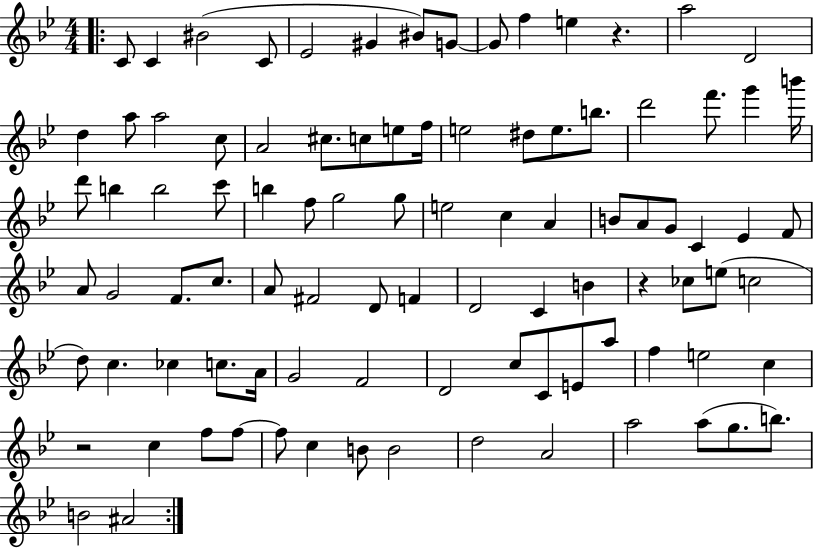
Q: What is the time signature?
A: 4/4